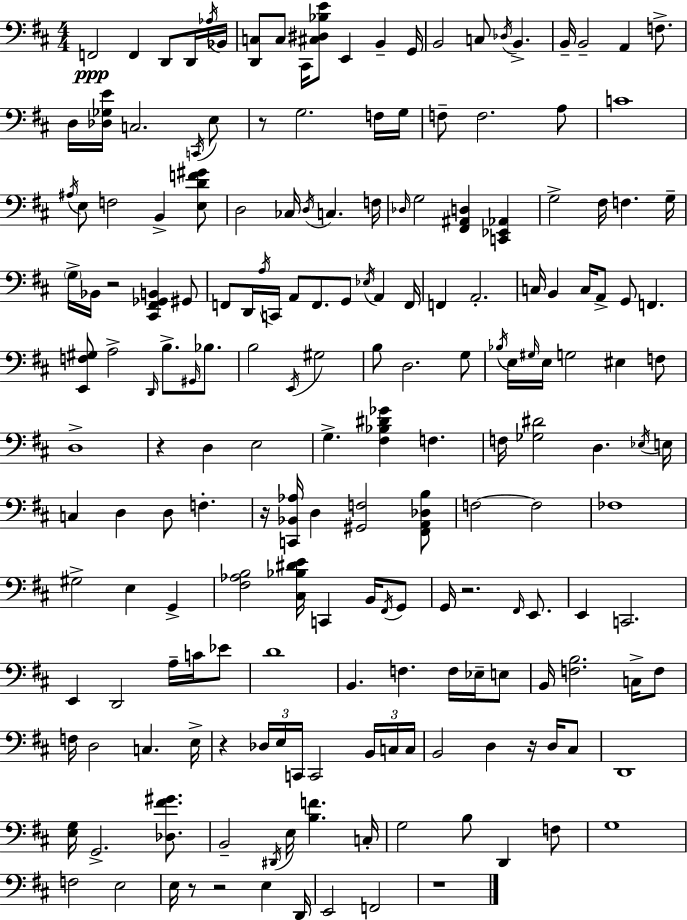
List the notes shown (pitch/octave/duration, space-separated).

F2/h F2/q D2/e D2/s {Ab3/s} Bb2/s [D2,C3]/e C3/e C#2/s [C#3,D#3,Bb3,E4]/e E2/q B2/q G2/s B2/h C3/e {Db3/s} B2/q. B2/s B2/h A2/q F3/e. D3/s [Db3,Gb3,E4]/s C3/h. {C2/s} E3/e R/e G3/h. F3/s G3/s F3/e F3/h. A3/e C4/w {A#3/s} E3/e F3/h B2/q [E3,D4,F4,G#4]/e D3/h Cb3/s {D3/s} C3/q. F3/s {Db3/s} G3/h [F#2,A#2,D3]/q [C2,Eb2,Ab2]/q G3/h F#3/s F3/q. G3/s G3/s Bb2/s R/h [C#2,F#2,Gb2,B2]/q G#2/e F2/e D2/s {A3/s} C2/s A2/e F2/e. G2/e {Eb3/s} A2/q F2/s F2/q A2/h. C3/s B2/q C3/s A2/e G2/e F2/q. [E2,F3,G#3]/e A3/h {D2/s} B3/e. {G#2/s} Bb3/e. B3/h {E2/s} G#3/h B3/e D3/h. G3/e {Bb3/s} E3/s {G#3/s} E3/s G3/h E#3/q F3/e D3/w R/q D3/q E3/h G3/q. [F#3,Bb3,D#4,Gb4]/q F3/q. F3/s [Gb3,D#4]/h D3/q. {Eb3/s} E3/s C3/q D3/q D3/e F3/q. R/s [C2,Bb2,Ab3]/s D3/q [G#2,F3]/h [F#2,A2,Db3,B3]/e F3/h F3/h Fb3/w G#3/h E3/q G2/q [F#3,Ab3,B3]/h [C#3,Bb3,D#4,E4]/s C2/q B2/s {F#2/s} G2/e G2/s R/h. {F#2/s} E2/e. E2/q C2/h. E2/q D2/h A3/s C4/s Eb4/e D4/w B2/q. F3/q. F3/s Eb3/s E3/e B2/s [F3,B3]/h. C3/s F3/e F3/s D3/h C3/q. E3/s R/q 3(Db3/s E3/s C2/s) C2/h 3(B2/s C3/s C3/s) B2/h D3/q R/s D3/s C#3/e D2/w [E3,G3]/s G2/h. [Db3,F#4,G#4]/e. B2/h {D#2/s} E3/s [B3,F4]/q. C3/s G3/h B3/e D2/q F3/e G3/w F3/h E3/h E3/s R/e R/h E3/q D2/s E2/h F2/h R/w